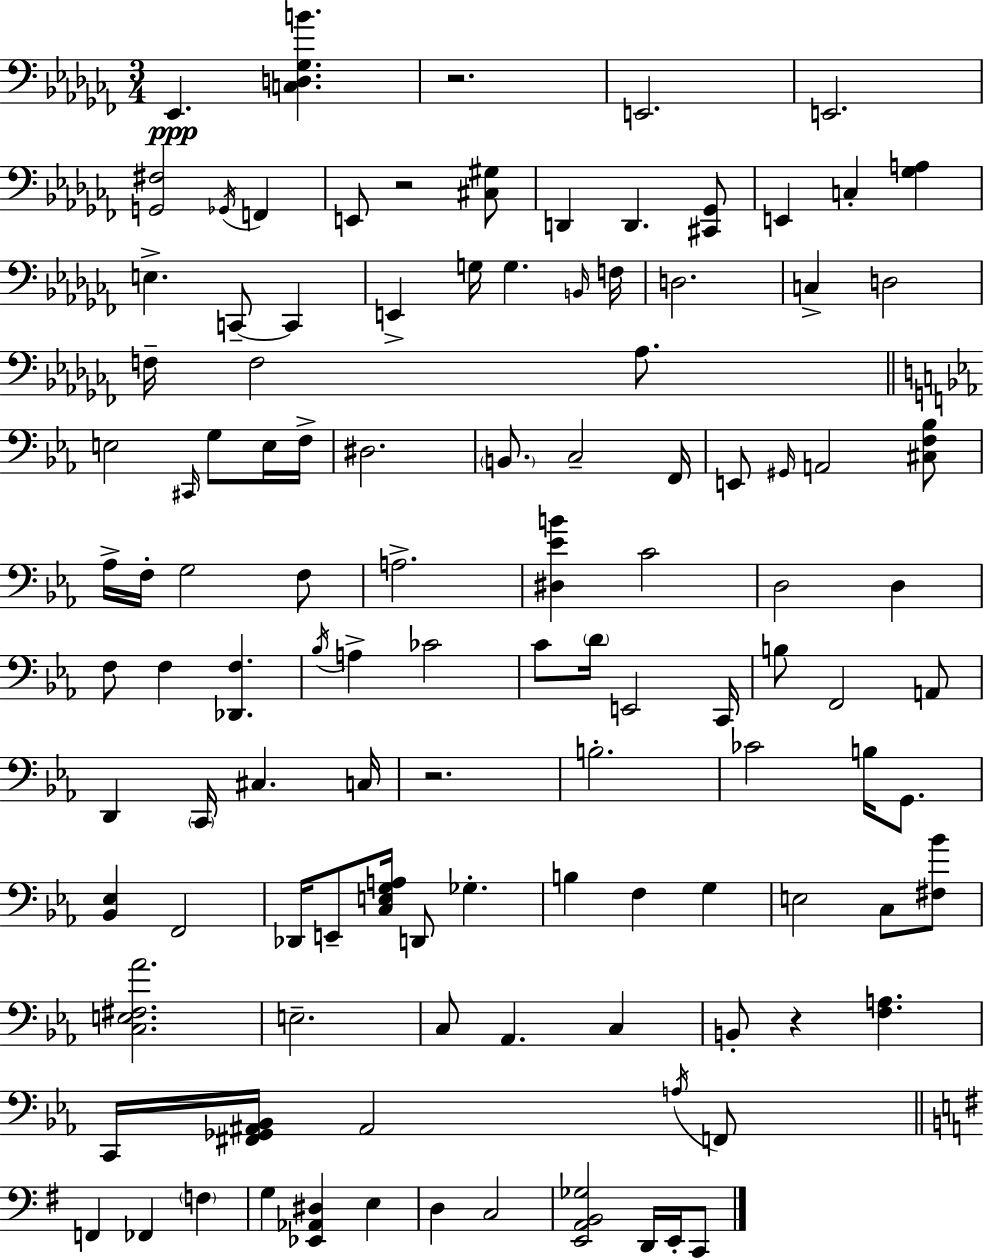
Eb2/q. [C3,D3,Gb3,B4]/q. R/h. E2/h. E2/h. [G2,F#3]/h {Gb2/s} F2/q E2/e R/h [C#3,G#3]/e D2/q D2/q. [C#2,Gb2]/e E2/q C3/q [Gb3,A3]/q E3/q. C2/e C2/q E2/q G3/s G3/q. {B2/s} F3/s D3/h. C3/q D3/h F3/s F3/h Ab3/e. E3/h {C#2/s} G3/e E3/s F3/s D#3/h. B2/e. C3/h F2/s E2/e {G#2/s} A2/h [C#3,F3,Bb3]/e Ab3/s F3/s G3/h F3/e A3/h. [D#3,Eb4,B4]/q C4/h D3/h D3/q F3/e F3/q [Db2,F3]/q. {Bb3/s} A3/q Cb4/h C4/e D4/s E2/h C2/s B3/e F2/h A2/e D2/q C2/s C#3/q. C3/s R/h. B3/h. Cb4/h B3/s G2/e. [Bb2,Eb3]/q F2/h Db2/s E2/e [C3,E3,G3,A3]/s D2/e Gb3/q. B3/q F3/q G3/q E3/h C3/e [F#3,Bb4]/e [C3,E3,F#3,Ab4]/h. E3/h. C3/e Ab2/q. C3/q B2/e R/q [F3,A3]/q. C2/s [F#2,Gb2,A#2,Bb2]/s A#2/h {A3/s} F2/e F2/q Fb2/q F3/q G3/q [Eb2,Ab2,D#3]/q E3/q D3/q C3/h [E2,A2,B2,Gb3]/h D2/s E2/s C2/e